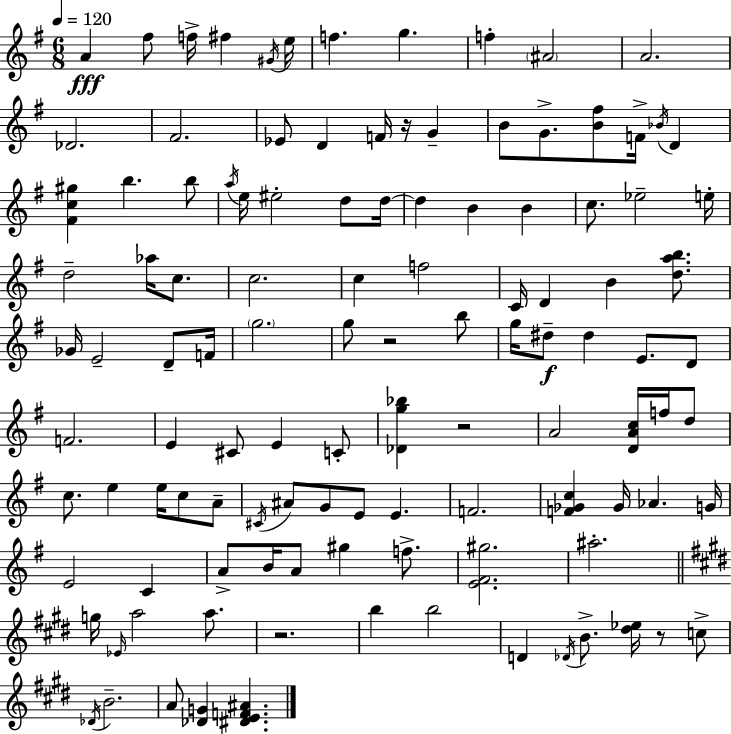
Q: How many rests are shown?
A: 5